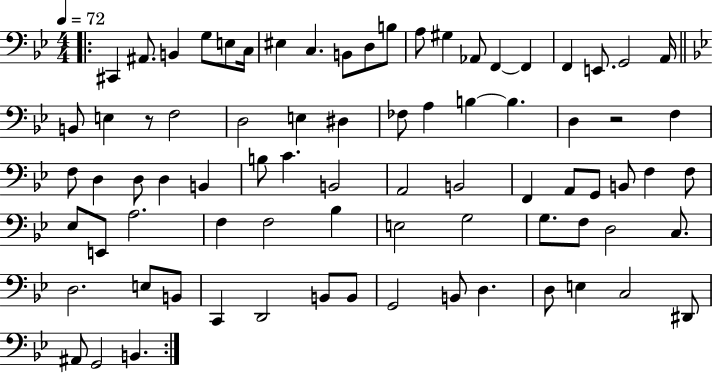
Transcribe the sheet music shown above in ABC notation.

X:1
T:
M:4/4
L:1/8
Q:1/4=72
K:Bb clef=bass
|: ^C,,2 ^A,,3/2 =B,,2 G, =E, =C,/2 | ^E,2 C,3 =B,, D, =B, | A, ^G,2 _A,, F,,2- F,,2 | F,,2 =E,,3/2 G,,4 A,,/2 ||
K:Bb clef=bass
=B,, =E,2 z F,4 | D,4 =E,2 ^D,2 | _F, A,2 =B,2- =B,3 | D,2 z4 F,2 |
F, D,2 D, D,2 =B,,2 | =B, C3 =B,,4 | A,,4 =B,,4 | F,,2 A,, G,, =B,, F,2 F, |
E, =E,, A,6 | F,2 F,4 B,2 | =E,4 G,4 | G,3/2 F, D,4 C,3/2 |
D,6 =E, =B,, | C,,2 D,,4 =B,, =B,, | G,,4 =B,, D,3 | D, =E,2 C,4 ^D,, |
^A,, G,,4 =B,,3 :|